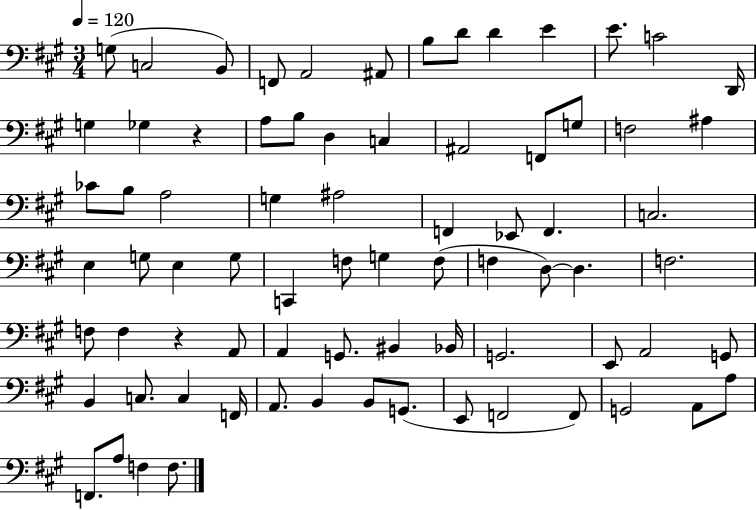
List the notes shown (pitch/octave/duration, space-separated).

G3/e C3/h B2/e F2/e A2/h A#2/e B3/e D4/e D4/q E4/q E4/e. C4/h D2/s G3/q Gb3/q R/q A3/e B3/e D3/q C3/q A#2/h F2/e G3/e F3/h A#3/q Cb4/e B3/e A3/h G3/q A#3/h F2/q Eb2/e F2/q. C3/h. E3/q G3/e E3/q G3/e C2/q F3/e G3/q F3/e F3/q D3/e D3/q. F3/h. F3/e F3/q R/q A2/e A2/q G2/e. B#2/q Bb2/s G2/h. E2/e A2/h G2/e B2/q C3/e. C3/q F2/s A2/e. B2/q B2/e G2/e. E2/e F2/h F2/e G2/h A2/e A3/e F2/e. A3/e F3/q F3/e.